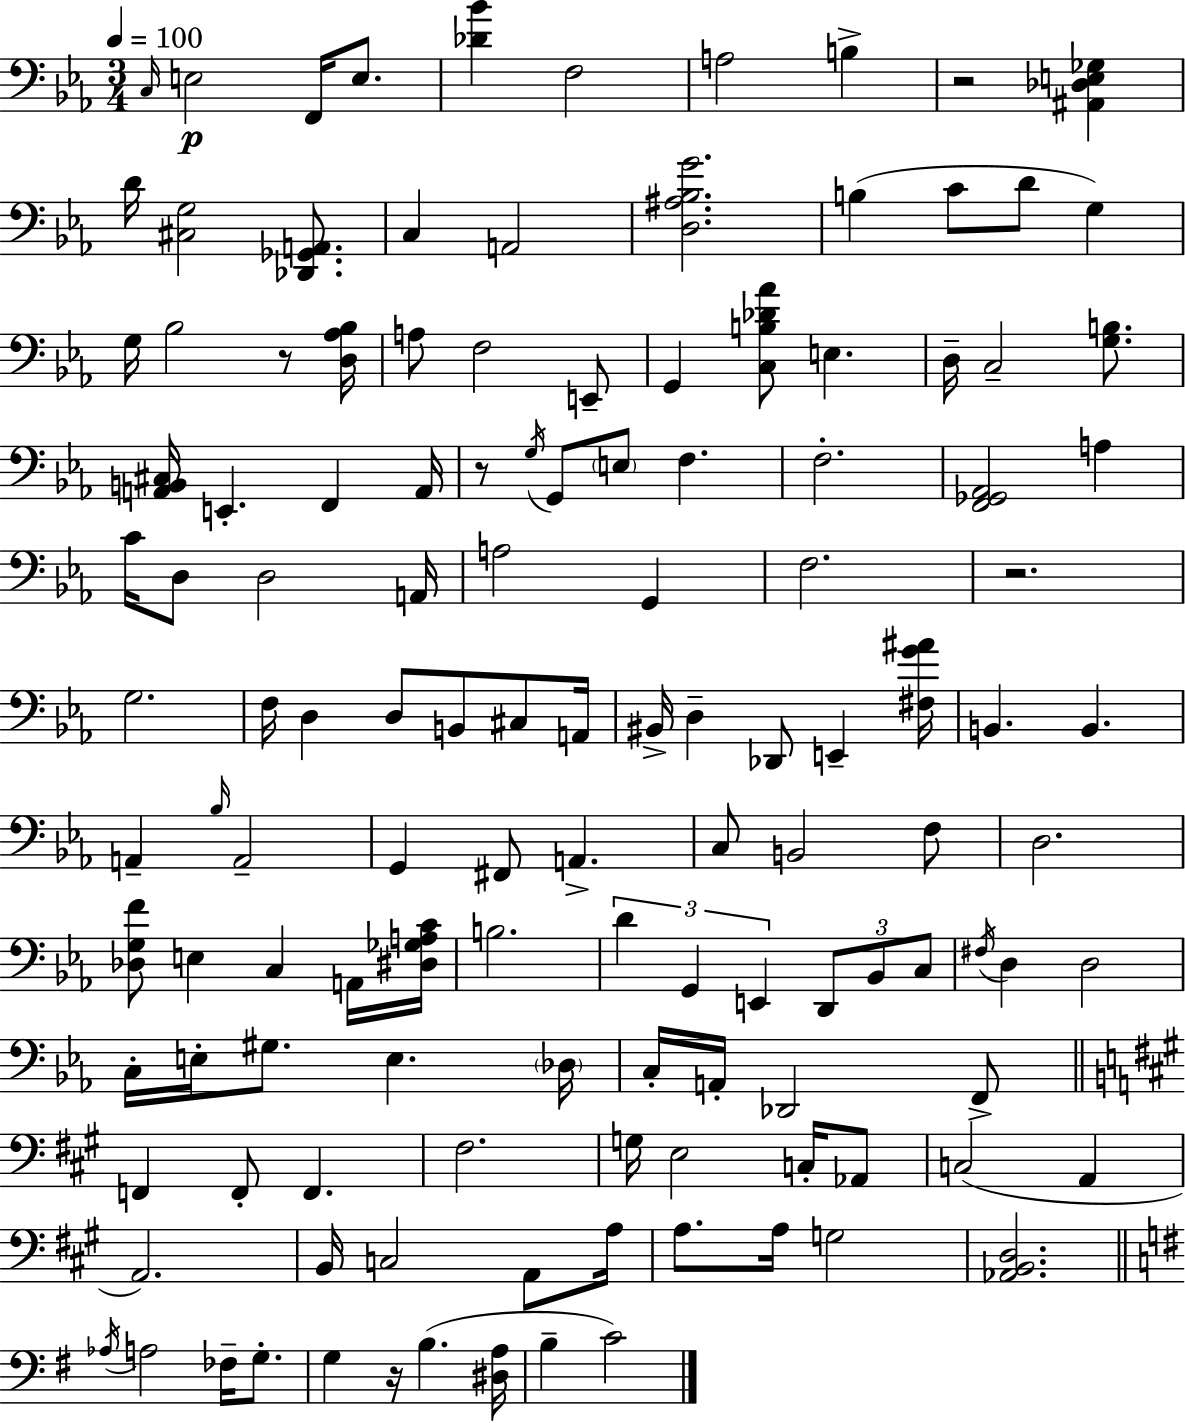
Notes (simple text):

{C3/s} E3/h F2/s E3/e. [Db4,Bb4]/q F3/h A3/h B3/q R/h [A#2,Db3,E3,Gb3]/q D4/s [C#3,G3]/h [Db2,Gb2,A2]/e. C3/q A2/h [D3,A#3,Bb3,G4]/h. B3/q C4/e D4/e G3/q G3/s Bb3/h R/e [D3,Ab3,Bb3]/s A3/e F3/h E2/e G2/q [C3,B3,Db4,Ab4]/e E3/q. D3/s C3/h [G3,B3]/e. [A2,B2,C#3]/s E2/q. F2/q A2/s R/e {G3/s} G2/e E3/e F3/q. F3/h. [F2,Gb2,Ab2]/h A3/q C4/s D3/e D3/h A2/s A3/h G2/q F3/h. R/h. G3/h. F3/s D3/q D3/e B2/e C#3/e A2/s B#2/s D3/q Db2/e E2/q [F#3,G4,A#4]/s B2/q. B2/q. A2/q {Bb3/s} A2/h G2/q F#2/e A2/q. C3/e B2/h F3/e D3/h. [Db3,G3,F4]/e E3/q C3/q A2/s [D#3,Gb3,A3,C4]/s B3/h. 3(D4/q G2/q E2/q) 3(D2/e Bb2/e C3/e) {F#3/s} D3/q D3/h C3/s E3/s G#3/e. E3/q. Db3/s C3/s A2/s Db2/h F2/e F2/q F2/e F2/q. F#3/h. G3/s E3/h C3/s Ab2/e C3/h A2/q A2/h. B2/s C3/h A2/e A3/s A3/e. A3/s G3/h [Ab2,B2,D3]/h. {Ab3/s} A3/h Fb3/s G3/e. G3/q R/s B3/q. [D#3,A3]/s B3/q C4/h